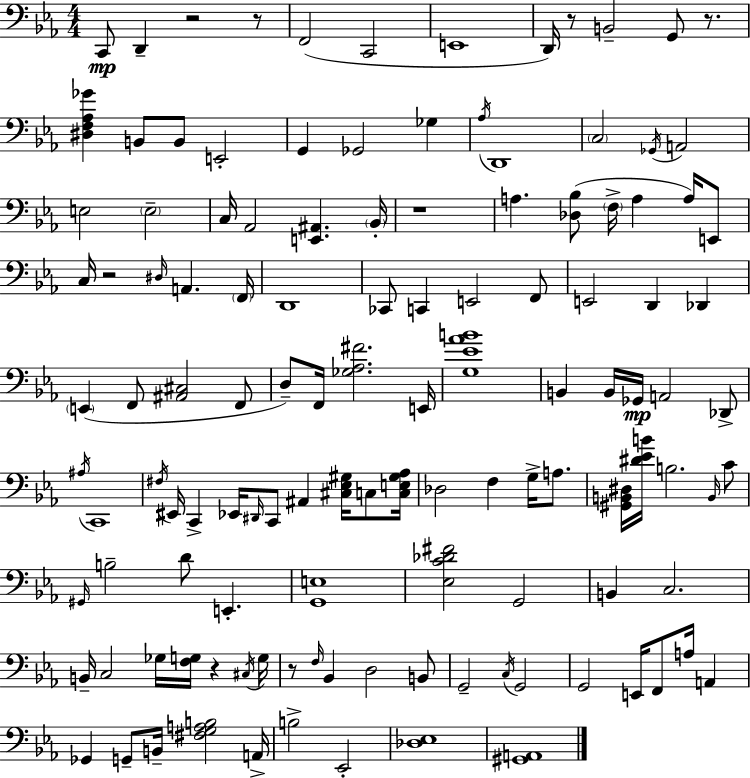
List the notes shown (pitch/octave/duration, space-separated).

C2/e D2/q R/h R/e F2/h C2/h E2/w D2/s R/e B2/h G2/e R/e. [D#3,F3,Ab3,Gb4]/q B2/e B2/e E2/h G2/q Gb2/h Gb3/q {Ab3/s} D2/w C3/h {Gb2/s} A2/h E3/h E3/h C3/s Ab2/h [E2,A#2]/q. Bb2/s R/w A3/q. [Db3,Bb3]/e F3/s A3/q A3/s E2/e C3/s R/h {D#3/s} A2/q. F2/s D2/w Cb2/e C2/q E2/h F2/e E2/h D2/q Db2/q E2/q F2/e [A#2,C#3]/h F2/e D3/e F2/s [Gb3,Ab3,F#4]/h. E2/s [G3,Eb4,Ab4,B4]/w B2/q B2/s Gb2/s A2/h Db2/e {A#3/s} C2/w {F#3/s} E#2/s C2/q Eb2/s {D#2/s} C2/e A#2/q [C#3,Eb3,G#3]/s C3/e [C3,E3,G#3,Ab3]/s Db3/h F3/q G3/s A3/e. [G#2,B2,D#3]/s [D#4,Eb4,B4]/s B3/h. {B2/s} C4/e {G#2/s} B3/h D4/e E2/q. [G2,E3]/w [Eb3,C4,Db4,F#4]/h G2/h B2/q C3/h. B2/s C3/h Gb3/s [F3,G3]/s R/q {C#3/s} G3/s R/e {F3/s} Bb2/q D3/h B2/e G2/h {C3/s} G2/h G2/h E2/s F2/e A3/s A2/q Gb2/q G2/e B2/s [F#3,G3,A3,B3]/h A2/s B3/h Eb2/h [Db3,Eb3]/w [G#2,A2]/w